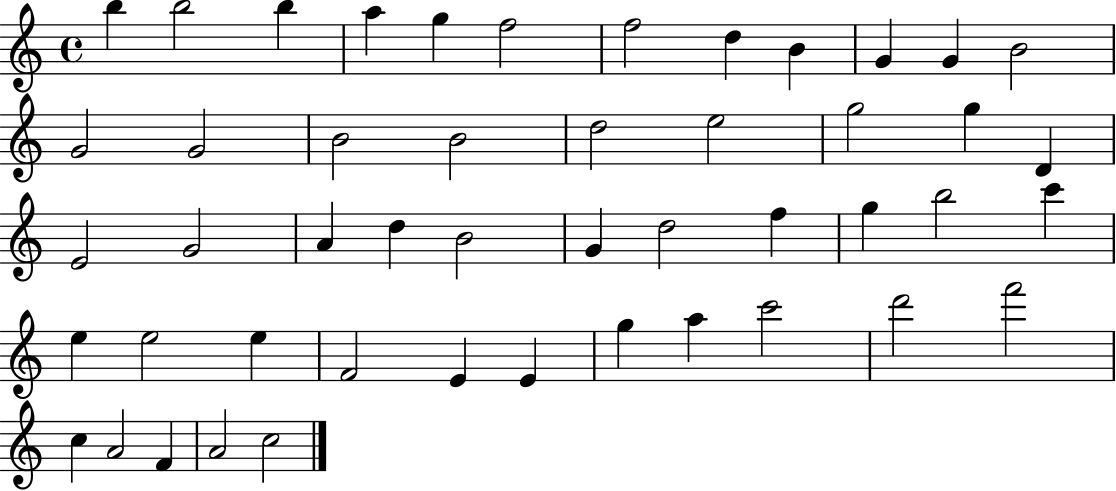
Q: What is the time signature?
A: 4/4